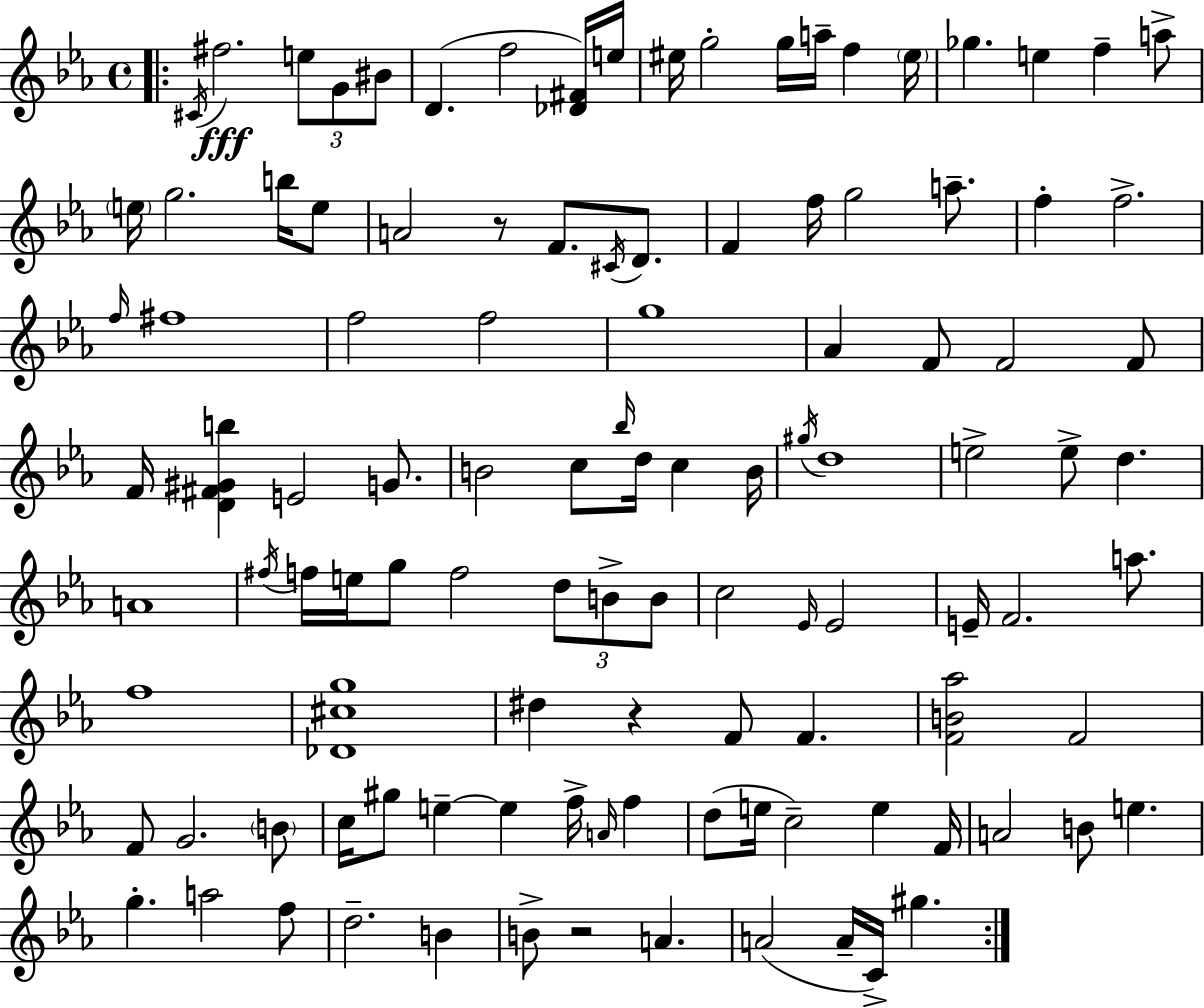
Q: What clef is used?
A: treble